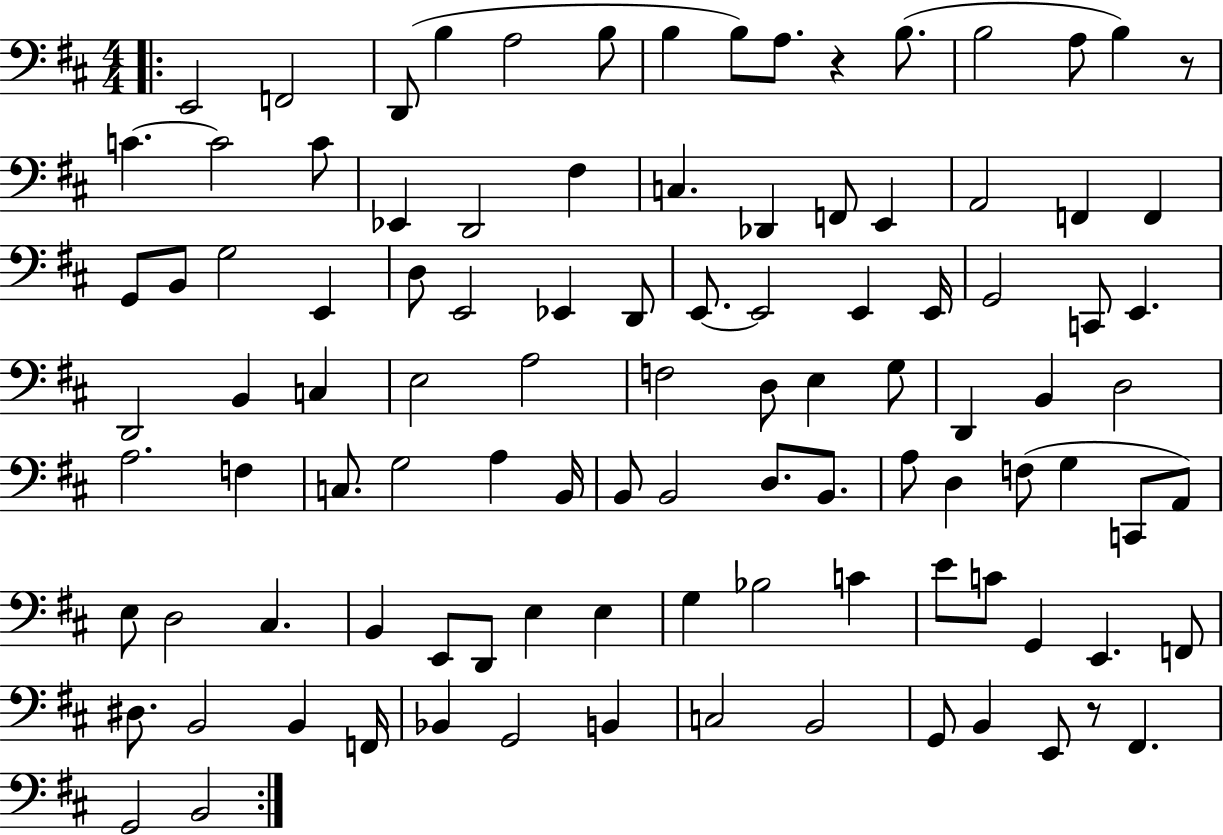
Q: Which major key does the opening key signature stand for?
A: D major